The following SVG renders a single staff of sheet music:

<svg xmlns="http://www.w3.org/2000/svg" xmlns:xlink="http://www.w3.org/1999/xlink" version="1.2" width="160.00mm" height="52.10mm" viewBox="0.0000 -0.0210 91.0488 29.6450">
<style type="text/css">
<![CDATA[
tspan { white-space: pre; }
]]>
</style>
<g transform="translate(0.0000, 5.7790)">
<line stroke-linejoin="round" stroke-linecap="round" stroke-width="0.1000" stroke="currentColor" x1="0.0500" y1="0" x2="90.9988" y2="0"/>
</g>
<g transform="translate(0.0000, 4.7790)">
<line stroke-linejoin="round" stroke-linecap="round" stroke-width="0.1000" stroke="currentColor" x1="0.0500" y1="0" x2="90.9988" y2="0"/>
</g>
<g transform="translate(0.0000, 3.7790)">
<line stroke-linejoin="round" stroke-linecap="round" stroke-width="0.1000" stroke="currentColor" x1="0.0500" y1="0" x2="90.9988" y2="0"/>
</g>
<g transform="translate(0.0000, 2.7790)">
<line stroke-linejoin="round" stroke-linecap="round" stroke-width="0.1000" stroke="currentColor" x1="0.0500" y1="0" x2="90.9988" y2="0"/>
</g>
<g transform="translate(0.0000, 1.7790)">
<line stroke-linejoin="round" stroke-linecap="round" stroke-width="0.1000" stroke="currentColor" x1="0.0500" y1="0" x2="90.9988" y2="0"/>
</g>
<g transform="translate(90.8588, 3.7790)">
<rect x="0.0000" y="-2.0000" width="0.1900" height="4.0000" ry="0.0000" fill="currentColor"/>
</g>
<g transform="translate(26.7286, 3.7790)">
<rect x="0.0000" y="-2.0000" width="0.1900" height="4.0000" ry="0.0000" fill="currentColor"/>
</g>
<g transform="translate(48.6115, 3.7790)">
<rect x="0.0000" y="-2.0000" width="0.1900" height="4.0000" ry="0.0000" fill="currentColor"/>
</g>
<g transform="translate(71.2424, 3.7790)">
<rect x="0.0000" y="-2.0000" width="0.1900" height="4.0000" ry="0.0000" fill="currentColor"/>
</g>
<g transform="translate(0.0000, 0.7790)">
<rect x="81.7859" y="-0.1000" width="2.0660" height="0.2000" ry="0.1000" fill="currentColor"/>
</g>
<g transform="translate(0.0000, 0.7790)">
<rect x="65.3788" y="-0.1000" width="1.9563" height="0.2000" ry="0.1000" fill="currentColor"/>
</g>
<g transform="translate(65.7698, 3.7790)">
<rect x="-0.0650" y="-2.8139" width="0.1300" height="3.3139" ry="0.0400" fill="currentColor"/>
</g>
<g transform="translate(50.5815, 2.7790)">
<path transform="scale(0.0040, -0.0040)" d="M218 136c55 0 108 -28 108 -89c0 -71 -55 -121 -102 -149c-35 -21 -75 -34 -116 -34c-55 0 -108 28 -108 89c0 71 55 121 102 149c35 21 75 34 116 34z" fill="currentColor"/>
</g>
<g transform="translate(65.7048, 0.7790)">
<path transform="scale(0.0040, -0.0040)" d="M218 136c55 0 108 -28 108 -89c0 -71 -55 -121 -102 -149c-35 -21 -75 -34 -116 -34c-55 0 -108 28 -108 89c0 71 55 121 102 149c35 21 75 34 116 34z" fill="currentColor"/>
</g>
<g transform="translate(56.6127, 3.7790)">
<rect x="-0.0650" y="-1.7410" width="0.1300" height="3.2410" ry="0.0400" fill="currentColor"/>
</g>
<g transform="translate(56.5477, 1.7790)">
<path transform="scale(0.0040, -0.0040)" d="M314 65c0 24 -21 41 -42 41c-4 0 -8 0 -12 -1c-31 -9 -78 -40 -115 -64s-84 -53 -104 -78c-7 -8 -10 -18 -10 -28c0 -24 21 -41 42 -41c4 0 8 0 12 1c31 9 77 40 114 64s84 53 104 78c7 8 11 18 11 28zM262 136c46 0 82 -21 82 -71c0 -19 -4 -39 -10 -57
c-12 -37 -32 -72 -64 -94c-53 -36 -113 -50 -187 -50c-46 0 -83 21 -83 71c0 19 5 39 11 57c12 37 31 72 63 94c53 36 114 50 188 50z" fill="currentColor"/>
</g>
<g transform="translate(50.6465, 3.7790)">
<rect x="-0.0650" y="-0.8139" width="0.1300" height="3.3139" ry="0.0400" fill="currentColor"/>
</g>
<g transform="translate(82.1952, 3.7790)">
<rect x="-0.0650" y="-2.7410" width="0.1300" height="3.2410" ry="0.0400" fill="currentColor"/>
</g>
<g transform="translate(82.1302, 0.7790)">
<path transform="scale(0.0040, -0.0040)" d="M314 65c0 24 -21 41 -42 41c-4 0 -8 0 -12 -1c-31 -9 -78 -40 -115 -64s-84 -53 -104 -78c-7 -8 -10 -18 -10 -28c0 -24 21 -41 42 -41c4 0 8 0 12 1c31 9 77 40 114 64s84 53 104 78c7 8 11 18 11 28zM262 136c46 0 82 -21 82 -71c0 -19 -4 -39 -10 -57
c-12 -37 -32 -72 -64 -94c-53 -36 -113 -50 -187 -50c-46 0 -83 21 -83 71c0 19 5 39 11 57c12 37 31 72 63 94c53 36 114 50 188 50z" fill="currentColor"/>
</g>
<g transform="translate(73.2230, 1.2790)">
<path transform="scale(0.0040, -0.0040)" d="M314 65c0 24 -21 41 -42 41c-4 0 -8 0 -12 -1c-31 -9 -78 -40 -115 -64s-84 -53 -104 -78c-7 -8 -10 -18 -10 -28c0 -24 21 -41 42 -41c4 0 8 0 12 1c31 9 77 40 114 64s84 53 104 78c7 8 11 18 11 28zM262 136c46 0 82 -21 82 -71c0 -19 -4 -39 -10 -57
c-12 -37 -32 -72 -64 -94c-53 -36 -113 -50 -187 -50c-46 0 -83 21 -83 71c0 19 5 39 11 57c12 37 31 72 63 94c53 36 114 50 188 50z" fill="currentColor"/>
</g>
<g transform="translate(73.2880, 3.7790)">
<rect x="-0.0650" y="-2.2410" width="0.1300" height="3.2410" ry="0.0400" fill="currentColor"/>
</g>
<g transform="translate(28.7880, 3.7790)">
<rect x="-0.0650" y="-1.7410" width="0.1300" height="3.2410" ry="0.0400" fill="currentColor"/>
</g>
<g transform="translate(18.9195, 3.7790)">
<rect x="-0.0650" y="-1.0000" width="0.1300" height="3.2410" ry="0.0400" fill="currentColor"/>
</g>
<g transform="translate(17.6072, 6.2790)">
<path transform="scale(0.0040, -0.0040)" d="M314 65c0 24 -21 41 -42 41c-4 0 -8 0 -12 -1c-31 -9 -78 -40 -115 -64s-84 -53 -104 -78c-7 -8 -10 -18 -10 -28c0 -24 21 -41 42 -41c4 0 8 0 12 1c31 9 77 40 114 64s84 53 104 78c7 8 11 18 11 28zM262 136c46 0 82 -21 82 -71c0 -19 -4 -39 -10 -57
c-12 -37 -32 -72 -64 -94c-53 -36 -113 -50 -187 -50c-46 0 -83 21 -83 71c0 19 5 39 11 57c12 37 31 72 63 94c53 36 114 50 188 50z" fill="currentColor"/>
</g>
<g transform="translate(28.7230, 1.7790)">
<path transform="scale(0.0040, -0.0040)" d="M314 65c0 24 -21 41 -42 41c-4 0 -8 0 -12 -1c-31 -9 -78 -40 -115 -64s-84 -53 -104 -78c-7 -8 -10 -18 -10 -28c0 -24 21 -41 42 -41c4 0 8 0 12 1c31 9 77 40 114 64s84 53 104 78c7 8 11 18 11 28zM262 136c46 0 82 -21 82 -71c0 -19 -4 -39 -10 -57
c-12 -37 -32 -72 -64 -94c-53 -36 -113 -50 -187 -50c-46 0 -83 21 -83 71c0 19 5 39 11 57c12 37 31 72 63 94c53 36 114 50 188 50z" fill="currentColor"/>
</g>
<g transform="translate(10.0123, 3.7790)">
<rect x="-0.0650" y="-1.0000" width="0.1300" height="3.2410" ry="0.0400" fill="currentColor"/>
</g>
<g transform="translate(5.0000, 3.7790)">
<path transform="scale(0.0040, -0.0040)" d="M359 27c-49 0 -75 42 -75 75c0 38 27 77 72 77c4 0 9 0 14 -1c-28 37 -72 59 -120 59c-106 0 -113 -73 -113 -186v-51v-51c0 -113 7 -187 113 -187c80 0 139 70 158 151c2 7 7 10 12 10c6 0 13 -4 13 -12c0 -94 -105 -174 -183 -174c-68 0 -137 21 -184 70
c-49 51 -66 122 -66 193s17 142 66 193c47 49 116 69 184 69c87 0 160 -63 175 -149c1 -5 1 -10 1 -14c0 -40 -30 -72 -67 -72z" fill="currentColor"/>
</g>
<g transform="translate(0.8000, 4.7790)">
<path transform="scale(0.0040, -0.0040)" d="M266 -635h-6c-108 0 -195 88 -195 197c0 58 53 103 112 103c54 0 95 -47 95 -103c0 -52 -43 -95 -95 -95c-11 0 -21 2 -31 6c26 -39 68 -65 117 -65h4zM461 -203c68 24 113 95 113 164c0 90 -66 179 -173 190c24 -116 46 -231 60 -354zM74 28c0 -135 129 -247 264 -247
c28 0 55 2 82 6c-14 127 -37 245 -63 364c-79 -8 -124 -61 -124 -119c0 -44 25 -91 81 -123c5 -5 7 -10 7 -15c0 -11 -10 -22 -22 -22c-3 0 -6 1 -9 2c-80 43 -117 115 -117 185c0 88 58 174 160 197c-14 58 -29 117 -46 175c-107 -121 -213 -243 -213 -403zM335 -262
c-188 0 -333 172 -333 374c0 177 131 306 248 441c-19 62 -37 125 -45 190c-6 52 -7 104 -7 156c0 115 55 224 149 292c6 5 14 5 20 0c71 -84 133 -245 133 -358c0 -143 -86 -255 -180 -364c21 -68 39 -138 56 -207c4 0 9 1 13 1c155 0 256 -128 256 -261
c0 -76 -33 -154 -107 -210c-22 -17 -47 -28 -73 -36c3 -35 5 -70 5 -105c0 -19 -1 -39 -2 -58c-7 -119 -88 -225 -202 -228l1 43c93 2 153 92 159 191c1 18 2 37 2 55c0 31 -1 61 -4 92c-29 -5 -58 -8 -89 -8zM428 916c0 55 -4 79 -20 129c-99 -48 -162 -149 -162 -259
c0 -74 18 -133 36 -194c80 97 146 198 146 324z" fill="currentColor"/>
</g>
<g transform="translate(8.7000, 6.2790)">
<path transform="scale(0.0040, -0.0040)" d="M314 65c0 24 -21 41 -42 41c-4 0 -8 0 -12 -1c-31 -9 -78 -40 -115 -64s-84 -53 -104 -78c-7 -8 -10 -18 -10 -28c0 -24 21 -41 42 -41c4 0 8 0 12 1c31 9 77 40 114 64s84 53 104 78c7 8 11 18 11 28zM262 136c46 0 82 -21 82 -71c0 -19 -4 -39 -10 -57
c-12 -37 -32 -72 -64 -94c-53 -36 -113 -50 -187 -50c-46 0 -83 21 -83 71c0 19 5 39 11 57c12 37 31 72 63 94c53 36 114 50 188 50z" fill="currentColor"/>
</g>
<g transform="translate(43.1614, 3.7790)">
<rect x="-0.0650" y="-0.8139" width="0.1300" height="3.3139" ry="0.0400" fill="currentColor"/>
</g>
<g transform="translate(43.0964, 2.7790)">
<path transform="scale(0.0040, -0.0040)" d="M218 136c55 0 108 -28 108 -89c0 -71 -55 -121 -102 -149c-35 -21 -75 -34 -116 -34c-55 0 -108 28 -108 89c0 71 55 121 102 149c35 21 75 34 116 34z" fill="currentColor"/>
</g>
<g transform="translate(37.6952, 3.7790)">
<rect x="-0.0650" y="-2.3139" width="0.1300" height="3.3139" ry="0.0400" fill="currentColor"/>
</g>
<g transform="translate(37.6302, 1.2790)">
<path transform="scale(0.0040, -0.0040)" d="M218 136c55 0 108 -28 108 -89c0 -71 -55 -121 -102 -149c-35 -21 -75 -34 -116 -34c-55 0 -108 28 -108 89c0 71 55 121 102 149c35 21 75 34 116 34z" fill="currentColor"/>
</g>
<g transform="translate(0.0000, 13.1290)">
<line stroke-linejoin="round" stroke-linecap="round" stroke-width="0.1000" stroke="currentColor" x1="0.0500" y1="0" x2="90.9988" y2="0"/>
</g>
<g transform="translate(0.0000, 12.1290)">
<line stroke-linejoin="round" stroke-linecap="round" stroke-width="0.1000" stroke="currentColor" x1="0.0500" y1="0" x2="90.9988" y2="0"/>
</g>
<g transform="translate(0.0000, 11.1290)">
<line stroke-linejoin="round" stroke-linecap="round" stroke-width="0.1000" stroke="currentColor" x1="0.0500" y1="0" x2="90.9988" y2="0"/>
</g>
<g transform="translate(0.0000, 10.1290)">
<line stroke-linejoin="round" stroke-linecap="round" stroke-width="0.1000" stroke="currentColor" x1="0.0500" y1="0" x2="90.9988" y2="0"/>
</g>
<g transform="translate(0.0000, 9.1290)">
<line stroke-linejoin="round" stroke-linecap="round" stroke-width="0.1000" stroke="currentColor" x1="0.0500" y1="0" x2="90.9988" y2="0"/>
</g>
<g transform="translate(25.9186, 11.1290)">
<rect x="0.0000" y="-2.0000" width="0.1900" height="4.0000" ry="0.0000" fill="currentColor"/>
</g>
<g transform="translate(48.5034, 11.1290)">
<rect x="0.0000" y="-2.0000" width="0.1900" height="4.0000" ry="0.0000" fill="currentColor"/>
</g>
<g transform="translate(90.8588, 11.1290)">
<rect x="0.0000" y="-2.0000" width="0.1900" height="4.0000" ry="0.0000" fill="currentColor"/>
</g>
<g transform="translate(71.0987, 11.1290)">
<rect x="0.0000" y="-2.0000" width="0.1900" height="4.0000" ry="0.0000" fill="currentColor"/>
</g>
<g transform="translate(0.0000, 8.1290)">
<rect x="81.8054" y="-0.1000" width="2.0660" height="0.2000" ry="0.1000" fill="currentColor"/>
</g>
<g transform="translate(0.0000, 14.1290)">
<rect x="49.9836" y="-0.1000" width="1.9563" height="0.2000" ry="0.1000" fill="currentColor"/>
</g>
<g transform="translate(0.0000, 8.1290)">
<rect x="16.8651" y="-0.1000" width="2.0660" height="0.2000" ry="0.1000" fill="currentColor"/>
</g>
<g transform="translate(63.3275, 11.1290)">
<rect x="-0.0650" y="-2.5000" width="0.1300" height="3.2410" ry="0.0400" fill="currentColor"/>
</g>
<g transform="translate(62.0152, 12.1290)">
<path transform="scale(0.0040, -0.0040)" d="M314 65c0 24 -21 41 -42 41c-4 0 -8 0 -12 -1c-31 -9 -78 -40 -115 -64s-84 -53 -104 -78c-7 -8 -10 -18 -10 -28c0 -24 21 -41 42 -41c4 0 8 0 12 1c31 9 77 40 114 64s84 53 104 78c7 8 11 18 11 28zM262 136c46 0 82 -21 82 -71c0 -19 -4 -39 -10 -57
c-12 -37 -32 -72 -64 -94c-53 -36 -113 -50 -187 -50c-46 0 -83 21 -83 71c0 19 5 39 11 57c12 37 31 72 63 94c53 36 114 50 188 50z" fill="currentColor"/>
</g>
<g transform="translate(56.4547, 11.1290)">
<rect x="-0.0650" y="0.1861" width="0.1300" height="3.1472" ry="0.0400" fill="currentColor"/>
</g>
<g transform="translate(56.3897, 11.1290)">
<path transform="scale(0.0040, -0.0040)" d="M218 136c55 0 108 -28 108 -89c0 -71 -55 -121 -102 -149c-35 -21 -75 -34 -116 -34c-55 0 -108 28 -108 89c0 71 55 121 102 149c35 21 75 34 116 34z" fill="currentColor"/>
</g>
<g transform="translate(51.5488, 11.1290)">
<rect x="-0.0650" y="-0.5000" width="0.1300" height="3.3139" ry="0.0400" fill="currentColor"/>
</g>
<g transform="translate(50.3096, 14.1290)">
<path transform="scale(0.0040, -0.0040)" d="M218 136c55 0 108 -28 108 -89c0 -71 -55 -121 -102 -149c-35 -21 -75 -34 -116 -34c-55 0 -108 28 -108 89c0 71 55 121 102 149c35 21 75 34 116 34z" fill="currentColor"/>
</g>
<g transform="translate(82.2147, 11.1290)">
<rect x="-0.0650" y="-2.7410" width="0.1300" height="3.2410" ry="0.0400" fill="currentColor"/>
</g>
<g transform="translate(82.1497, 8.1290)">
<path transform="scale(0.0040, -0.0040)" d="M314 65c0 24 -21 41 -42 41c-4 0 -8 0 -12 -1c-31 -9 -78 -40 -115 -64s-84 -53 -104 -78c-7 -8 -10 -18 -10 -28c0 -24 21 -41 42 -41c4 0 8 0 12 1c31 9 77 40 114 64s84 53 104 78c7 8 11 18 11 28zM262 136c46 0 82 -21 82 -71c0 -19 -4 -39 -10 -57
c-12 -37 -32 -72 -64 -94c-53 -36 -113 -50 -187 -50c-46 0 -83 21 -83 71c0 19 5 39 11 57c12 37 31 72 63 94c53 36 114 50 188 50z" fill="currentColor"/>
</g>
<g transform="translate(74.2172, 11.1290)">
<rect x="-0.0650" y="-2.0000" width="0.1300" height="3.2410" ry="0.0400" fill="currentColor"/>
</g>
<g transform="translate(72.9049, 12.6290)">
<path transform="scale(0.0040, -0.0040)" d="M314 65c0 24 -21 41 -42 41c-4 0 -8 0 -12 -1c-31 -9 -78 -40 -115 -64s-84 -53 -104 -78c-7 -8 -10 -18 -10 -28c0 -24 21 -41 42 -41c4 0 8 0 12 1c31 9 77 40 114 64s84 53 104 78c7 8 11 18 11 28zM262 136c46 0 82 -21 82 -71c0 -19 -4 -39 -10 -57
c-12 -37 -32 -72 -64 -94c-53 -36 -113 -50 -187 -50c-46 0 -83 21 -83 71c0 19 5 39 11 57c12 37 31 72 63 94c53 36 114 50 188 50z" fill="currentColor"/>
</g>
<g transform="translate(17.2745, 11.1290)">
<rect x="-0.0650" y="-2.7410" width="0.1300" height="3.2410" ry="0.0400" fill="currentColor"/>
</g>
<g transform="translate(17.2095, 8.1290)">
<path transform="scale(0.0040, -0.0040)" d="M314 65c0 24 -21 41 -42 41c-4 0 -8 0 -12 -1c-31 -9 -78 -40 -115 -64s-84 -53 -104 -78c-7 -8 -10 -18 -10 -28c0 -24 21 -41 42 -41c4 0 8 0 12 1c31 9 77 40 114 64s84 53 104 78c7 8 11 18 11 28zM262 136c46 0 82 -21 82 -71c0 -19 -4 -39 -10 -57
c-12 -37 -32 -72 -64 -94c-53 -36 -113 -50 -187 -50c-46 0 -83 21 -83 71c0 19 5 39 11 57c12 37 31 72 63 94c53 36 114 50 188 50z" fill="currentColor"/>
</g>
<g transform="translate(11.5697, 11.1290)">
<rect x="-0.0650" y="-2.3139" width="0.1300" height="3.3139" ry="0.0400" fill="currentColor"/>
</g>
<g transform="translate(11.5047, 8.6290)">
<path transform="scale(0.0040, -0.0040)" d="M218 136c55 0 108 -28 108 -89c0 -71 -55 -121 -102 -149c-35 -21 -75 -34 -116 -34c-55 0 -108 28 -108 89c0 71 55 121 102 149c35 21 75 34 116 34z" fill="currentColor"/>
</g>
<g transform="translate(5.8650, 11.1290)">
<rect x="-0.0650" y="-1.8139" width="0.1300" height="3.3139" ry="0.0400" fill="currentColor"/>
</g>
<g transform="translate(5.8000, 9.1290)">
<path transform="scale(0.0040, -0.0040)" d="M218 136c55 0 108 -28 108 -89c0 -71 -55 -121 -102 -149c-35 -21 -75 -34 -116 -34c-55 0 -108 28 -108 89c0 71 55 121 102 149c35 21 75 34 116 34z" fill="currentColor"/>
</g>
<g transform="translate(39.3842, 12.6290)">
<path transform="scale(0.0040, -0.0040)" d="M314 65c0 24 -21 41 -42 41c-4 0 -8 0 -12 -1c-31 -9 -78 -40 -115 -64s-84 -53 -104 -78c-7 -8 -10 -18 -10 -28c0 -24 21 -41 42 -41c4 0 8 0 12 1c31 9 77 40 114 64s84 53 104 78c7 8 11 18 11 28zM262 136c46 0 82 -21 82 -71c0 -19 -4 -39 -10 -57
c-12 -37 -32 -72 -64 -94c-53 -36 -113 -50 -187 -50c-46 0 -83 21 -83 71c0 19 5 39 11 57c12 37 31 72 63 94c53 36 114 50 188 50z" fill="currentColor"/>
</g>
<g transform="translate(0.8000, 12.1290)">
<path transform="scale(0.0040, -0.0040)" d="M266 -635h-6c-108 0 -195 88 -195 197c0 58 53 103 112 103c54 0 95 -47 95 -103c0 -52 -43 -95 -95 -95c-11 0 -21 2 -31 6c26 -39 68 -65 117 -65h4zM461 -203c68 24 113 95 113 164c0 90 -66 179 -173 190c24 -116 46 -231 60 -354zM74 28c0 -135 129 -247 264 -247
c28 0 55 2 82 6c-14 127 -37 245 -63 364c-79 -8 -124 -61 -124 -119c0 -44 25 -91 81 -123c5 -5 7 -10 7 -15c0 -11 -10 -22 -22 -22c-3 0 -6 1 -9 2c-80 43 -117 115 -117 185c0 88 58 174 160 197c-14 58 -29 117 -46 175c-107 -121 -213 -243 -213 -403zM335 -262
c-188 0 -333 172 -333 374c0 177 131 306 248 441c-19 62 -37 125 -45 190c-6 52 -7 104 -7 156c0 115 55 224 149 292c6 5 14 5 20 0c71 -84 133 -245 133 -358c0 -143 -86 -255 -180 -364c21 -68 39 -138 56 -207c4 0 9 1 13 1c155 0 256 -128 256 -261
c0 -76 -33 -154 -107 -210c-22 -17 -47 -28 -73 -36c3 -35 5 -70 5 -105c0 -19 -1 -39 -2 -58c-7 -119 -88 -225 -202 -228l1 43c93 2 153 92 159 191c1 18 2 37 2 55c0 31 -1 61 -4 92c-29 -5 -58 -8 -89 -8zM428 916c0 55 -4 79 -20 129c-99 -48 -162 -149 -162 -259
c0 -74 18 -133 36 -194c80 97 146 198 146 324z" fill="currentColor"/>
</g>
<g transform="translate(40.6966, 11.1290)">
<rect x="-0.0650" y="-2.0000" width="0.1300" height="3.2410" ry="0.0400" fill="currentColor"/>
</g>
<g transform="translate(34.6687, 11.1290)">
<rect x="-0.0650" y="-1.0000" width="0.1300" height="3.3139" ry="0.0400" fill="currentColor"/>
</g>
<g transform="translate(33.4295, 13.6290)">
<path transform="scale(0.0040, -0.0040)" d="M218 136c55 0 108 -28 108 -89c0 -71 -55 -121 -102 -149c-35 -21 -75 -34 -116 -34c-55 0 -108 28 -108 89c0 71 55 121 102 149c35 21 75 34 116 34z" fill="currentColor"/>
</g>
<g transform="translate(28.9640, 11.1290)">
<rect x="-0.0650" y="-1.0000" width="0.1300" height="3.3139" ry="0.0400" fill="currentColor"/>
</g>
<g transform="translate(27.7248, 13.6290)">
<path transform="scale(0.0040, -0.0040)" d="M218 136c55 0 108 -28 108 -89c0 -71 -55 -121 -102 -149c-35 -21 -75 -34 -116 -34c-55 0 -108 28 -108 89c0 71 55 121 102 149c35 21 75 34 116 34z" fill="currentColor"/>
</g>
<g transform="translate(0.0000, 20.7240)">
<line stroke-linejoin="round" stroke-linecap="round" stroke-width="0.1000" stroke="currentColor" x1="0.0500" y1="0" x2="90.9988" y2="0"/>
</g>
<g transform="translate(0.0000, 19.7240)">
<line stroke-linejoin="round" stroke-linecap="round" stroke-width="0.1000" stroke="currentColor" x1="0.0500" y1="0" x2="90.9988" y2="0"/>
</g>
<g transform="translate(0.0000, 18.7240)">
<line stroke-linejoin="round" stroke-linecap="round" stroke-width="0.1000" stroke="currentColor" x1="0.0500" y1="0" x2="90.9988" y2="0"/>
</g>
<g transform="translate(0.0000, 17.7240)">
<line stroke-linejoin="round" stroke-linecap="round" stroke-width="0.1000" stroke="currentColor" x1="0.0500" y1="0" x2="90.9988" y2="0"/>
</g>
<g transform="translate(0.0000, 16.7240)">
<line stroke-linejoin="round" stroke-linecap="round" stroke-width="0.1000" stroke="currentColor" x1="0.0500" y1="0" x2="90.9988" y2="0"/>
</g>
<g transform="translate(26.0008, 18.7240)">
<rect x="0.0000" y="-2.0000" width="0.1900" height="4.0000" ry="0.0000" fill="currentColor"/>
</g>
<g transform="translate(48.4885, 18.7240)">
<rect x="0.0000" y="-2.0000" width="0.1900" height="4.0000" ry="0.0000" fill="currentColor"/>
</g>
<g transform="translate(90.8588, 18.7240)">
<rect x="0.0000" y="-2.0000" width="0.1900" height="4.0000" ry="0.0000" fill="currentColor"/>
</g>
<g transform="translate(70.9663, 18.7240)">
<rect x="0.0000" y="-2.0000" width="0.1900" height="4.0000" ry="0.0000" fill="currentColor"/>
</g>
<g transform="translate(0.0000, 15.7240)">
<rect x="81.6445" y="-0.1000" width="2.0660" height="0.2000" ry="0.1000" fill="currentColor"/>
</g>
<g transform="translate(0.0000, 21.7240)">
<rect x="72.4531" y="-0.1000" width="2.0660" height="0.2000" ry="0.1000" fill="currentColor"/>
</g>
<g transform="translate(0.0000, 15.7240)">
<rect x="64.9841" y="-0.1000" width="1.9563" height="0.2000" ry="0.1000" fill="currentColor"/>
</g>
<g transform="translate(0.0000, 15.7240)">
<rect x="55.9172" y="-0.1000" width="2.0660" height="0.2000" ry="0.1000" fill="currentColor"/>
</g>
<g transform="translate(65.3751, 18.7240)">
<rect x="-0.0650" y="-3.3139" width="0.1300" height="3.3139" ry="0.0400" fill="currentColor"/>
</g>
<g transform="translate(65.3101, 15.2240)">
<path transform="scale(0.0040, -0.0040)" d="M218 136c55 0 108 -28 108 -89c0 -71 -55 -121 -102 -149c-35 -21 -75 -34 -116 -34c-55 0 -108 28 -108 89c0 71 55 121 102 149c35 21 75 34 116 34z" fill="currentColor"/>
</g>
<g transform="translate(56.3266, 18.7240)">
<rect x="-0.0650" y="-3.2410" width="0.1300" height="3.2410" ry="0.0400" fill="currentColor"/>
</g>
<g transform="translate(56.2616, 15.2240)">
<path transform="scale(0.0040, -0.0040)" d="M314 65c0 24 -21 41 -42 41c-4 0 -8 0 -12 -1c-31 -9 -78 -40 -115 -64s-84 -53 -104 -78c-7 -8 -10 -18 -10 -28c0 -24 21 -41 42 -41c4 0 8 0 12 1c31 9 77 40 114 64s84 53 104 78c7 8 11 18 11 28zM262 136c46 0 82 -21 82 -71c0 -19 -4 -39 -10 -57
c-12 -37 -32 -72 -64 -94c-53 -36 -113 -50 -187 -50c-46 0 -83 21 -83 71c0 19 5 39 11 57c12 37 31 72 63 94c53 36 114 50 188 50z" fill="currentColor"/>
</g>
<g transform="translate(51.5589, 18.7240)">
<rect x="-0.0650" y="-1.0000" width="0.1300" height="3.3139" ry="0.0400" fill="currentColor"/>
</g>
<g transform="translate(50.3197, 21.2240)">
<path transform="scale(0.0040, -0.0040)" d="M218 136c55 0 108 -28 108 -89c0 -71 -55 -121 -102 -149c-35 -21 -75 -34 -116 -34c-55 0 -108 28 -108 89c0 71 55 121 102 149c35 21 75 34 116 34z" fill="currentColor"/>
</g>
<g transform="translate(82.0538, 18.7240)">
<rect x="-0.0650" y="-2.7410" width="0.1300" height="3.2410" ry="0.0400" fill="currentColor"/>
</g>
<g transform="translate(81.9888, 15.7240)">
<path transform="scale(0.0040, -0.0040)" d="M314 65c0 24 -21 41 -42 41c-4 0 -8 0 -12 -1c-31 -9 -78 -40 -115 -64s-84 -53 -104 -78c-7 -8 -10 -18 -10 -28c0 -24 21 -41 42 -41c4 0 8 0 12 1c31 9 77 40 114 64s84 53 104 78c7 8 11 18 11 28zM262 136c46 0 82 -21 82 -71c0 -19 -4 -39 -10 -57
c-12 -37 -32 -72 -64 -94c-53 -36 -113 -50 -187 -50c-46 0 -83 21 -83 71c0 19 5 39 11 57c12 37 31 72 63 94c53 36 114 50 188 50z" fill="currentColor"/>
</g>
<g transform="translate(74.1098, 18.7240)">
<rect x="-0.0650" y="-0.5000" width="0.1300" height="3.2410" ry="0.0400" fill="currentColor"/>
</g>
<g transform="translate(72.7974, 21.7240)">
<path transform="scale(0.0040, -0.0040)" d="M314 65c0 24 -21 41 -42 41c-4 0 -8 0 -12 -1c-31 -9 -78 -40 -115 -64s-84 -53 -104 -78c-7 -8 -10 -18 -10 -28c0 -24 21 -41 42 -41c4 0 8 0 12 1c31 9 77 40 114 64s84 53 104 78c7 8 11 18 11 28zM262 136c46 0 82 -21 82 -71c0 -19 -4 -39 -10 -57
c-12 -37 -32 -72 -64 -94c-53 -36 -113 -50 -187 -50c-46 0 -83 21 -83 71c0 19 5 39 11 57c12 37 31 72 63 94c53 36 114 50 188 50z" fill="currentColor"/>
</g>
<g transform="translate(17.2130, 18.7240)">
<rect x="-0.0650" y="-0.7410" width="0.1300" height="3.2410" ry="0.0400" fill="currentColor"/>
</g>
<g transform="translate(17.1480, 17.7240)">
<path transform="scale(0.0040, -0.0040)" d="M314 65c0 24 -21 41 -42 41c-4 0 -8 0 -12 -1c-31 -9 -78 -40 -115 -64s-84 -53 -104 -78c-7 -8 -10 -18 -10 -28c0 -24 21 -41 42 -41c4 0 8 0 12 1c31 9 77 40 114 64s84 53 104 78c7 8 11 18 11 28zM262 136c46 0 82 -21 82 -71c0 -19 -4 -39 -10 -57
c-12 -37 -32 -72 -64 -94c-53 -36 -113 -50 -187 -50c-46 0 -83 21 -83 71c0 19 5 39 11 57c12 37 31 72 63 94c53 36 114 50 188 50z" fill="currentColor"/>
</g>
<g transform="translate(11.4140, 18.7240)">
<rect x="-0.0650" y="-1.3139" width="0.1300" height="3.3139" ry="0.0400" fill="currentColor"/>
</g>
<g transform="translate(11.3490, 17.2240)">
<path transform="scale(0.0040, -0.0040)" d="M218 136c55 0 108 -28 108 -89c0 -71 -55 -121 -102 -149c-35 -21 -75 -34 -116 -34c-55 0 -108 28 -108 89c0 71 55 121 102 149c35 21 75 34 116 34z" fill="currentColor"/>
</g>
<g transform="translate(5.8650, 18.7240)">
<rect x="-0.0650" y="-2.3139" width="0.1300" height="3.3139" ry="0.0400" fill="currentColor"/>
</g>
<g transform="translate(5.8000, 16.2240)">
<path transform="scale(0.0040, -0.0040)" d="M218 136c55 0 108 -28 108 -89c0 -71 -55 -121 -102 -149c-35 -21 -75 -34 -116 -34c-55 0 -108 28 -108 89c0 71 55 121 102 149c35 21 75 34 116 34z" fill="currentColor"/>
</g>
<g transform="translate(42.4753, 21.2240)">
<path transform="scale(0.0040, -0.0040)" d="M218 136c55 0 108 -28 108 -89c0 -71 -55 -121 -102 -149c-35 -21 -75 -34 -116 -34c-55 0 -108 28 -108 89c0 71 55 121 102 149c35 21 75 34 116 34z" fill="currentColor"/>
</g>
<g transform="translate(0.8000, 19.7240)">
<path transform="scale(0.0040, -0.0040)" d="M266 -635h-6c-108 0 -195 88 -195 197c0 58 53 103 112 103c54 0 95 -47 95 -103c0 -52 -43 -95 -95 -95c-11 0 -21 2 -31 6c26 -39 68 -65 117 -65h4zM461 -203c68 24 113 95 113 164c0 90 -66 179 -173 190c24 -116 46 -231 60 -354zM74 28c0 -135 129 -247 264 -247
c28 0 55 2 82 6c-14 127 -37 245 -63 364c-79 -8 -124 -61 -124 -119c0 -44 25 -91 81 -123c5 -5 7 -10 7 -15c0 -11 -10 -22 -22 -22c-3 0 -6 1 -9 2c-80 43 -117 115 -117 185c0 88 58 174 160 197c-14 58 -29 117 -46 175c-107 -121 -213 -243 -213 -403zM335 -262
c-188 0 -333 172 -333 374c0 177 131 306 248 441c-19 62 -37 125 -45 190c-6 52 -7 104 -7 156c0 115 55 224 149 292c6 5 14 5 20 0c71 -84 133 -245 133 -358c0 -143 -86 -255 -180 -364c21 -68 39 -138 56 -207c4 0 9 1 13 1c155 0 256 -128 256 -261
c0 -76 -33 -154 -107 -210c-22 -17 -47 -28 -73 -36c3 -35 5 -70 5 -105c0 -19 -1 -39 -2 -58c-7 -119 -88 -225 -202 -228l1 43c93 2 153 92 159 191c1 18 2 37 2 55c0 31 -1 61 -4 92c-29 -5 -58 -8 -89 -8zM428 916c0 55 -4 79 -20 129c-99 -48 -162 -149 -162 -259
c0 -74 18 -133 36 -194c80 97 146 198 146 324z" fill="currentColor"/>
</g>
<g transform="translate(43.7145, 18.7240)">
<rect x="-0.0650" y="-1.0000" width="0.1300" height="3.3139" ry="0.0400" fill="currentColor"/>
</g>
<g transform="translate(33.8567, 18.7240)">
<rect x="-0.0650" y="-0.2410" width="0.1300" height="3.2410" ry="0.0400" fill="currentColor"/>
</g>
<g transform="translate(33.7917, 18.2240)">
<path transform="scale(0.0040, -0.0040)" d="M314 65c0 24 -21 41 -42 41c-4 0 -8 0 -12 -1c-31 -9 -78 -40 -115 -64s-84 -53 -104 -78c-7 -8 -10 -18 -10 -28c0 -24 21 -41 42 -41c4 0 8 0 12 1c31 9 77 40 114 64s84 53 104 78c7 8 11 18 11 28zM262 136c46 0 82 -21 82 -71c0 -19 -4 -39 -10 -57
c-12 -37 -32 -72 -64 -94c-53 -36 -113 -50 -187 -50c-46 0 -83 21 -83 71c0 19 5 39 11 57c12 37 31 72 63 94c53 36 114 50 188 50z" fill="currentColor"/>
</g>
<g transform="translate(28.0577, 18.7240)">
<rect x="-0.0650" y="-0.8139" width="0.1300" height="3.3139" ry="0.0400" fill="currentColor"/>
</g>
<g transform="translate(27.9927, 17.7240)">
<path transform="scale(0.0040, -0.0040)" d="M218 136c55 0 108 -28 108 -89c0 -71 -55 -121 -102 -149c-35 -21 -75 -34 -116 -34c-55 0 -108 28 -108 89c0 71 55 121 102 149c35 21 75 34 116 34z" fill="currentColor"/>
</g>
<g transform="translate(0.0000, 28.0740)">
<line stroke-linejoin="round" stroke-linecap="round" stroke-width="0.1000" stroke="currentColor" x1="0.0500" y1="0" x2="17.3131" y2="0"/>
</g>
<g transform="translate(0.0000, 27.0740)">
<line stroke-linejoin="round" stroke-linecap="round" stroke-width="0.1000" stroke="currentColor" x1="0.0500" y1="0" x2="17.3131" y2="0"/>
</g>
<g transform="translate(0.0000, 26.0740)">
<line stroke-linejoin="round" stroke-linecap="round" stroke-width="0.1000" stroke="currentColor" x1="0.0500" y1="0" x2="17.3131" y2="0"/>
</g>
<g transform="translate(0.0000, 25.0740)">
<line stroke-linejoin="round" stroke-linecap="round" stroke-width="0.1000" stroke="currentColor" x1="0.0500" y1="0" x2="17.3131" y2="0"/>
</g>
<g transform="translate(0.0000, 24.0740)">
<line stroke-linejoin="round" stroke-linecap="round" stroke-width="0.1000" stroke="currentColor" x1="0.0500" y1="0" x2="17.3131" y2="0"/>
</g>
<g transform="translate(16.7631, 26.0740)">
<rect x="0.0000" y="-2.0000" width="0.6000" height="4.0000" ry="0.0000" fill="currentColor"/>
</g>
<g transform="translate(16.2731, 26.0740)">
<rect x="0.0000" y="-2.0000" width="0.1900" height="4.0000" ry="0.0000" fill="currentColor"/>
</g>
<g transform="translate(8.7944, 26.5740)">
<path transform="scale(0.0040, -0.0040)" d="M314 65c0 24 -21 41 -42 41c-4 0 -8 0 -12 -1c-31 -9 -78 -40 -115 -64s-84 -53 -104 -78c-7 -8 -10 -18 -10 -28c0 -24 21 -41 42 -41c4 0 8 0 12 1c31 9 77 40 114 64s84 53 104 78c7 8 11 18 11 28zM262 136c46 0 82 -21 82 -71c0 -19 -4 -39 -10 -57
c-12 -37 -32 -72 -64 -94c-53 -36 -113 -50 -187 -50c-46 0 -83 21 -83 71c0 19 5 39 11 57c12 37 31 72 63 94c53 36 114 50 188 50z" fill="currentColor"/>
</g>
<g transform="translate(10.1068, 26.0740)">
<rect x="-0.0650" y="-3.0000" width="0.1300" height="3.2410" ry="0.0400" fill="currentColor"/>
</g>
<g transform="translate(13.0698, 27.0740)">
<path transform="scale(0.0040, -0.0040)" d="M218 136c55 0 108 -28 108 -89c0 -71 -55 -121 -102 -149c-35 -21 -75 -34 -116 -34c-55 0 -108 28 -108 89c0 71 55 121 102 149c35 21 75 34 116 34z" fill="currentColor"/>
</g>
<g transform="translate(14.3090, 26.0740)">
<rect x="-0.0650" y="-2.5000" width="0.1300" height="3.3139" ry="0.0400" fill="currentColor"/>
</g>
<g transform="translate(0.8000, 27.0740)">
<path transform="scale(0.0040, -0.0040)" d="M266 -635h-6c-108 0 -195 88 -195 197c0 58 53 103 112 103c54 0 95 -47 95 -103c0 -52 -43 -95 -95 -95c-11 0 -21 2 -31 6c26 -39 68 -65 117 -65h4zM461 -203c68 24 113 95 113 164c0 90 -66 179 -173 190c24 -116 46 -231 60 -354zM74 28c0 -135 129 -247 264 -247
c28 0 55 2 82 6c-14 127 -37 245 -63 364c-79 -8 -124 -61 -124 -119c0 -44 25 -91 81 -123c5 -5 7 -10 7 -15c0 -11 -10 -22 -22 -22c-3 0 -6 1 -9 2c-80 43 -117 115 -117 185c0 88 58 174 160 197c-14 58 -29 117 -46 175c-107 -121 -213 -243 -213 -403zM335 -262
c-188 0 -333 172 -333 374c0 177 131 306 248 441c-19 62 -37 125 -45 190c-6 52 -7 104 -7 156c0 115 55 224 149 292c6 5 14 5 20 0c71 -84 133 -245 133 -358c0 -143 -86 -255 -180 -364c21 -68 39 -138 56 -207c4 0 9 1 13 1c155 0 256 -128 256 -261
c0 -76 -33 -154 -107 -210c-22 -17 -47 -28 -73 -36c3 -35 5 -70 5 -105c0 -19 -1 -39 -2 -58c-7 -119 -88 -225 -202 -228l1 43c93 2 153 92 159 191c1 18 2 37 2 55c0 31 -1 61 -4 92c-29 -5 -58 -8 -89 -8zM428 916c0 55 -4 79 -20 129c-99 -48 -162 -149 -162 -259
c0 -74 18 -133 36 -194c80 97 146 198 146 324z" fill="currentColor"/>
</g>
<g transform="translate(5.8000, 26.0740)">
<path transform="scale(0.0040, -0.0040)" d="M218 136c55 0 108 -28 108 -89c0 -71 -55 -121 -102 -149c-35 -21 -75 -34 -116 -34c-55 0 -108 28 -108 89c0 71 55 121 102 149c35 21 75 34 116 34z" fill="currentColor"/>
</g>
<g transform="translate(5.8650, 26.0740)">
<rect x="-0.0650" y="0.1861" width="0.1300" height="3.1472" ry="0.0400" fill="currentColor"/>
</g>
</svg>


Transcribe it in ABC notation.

X:1
T:
M:C
L:1/8
K:C
D4 D4 | f4 g2 d2 | d2 f4 a2 | g4 a4 |
f2 g2 a4 | D2 D2 F4 | C2 B2 G4 | F4 a4 |
g2 e2 d4 | d2 c4 D2 | D2 b4 b2 | C4 a4 |
B2 A4 G2 |]